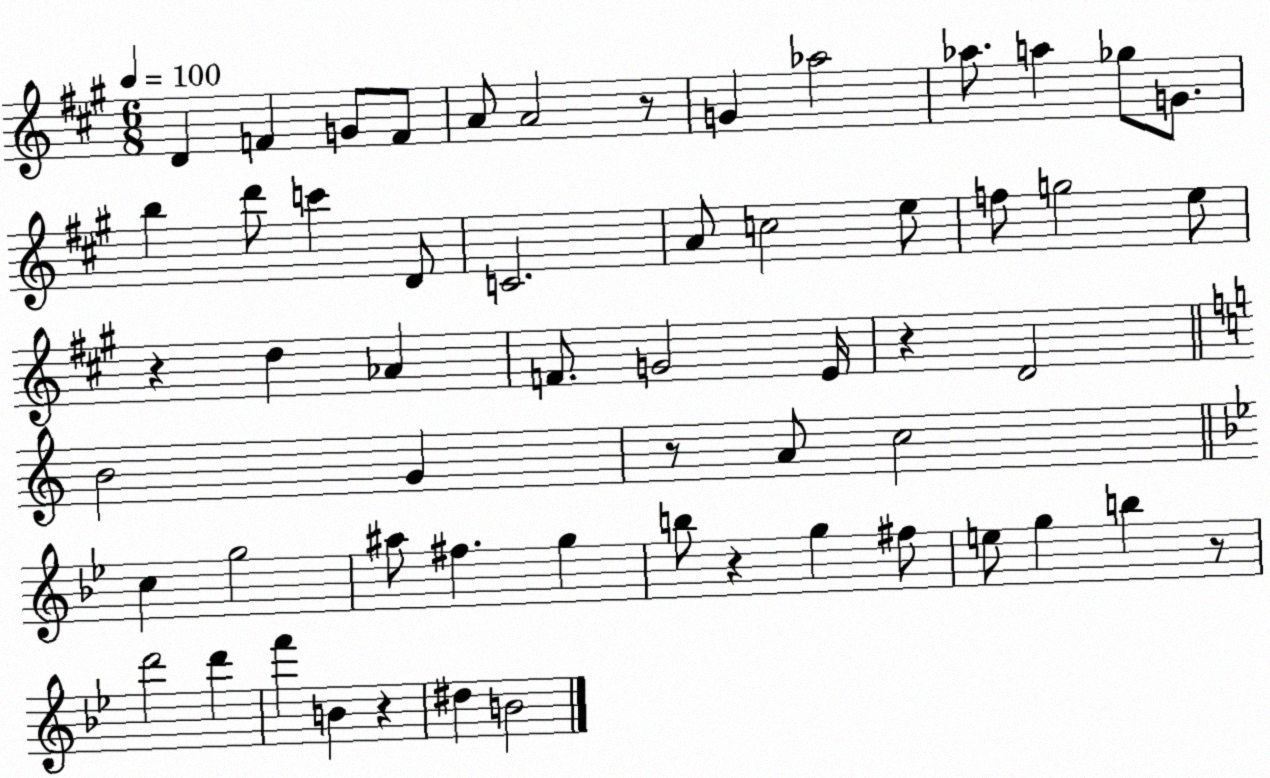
X:1
T:
M:6/8
L:1/8
Q:1/4=100
K:A
D2 =F2 =G =F | A A4 z | =G2 _a4 | _a3/2 =a2 _g =G3/2 |
b2 d' =c'2 D | =C6 | A =c4 e | =f =g4 e |
z2 d2 _A2 | =F3/2 =G4 E/2 | z2 D4 ||
K:C
B4 G2 | z A c4 ||
K:Bb
c2 g4 | ^a ^f3 g2 | =b z2 g2 ^f | =e g2 =b2 z |
d'4 d'2 | f'2 =B2 z2 | ^d2 =B4 |]